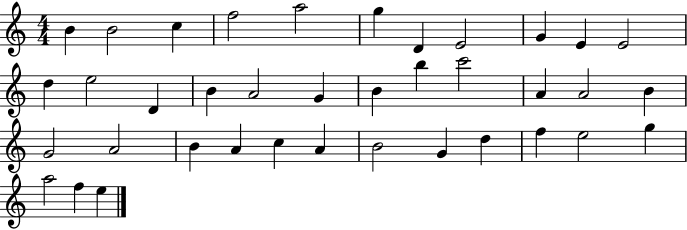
B4/q B4/h C5/q F5/h A5/h G5/q D4/q E4/h G4/q E4/q E4/h D5/q E5/h D4/q B4/q A4/h G4/q B4/q B5/q C6/h A4/q A4/h B4/q G4/h A4/h B4/q A4/q C5/q A4/q B4/h G4/q D5/q F5/q E5/h G5/q A5/h F5/q E5/q